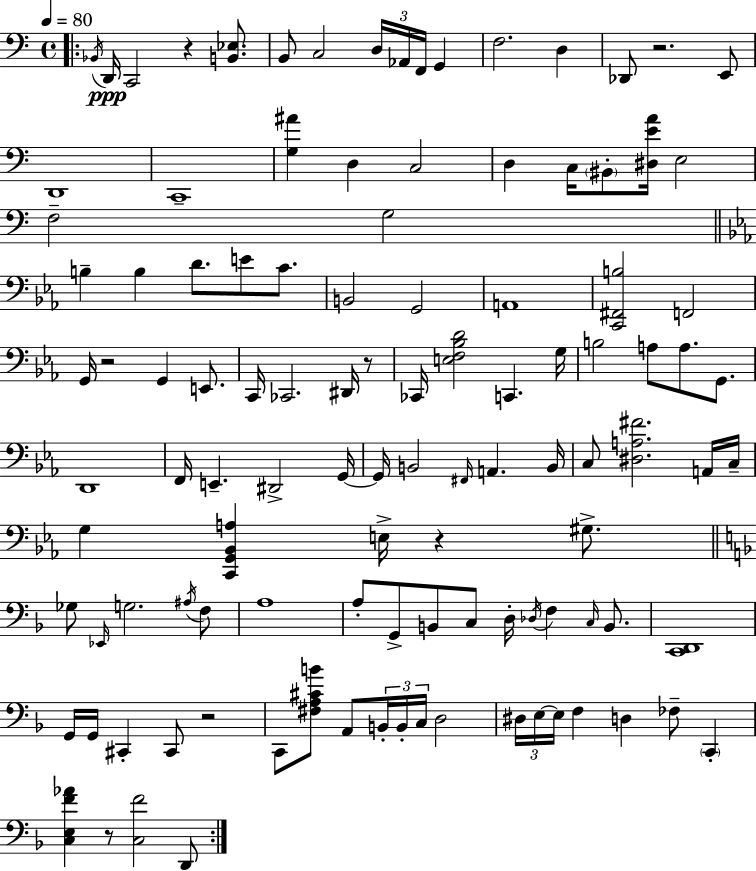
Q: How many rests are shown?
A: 7